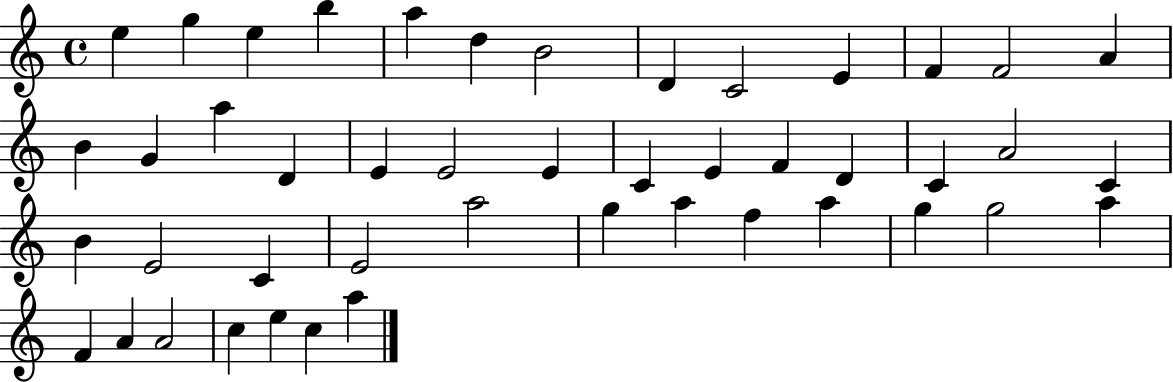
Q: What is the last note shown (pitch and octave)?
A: A5